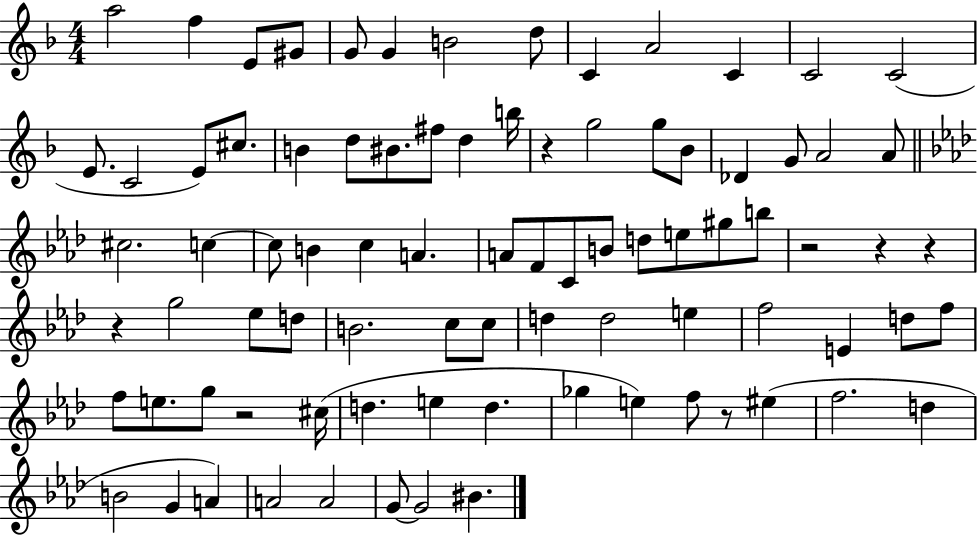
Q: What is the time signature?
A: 4/4